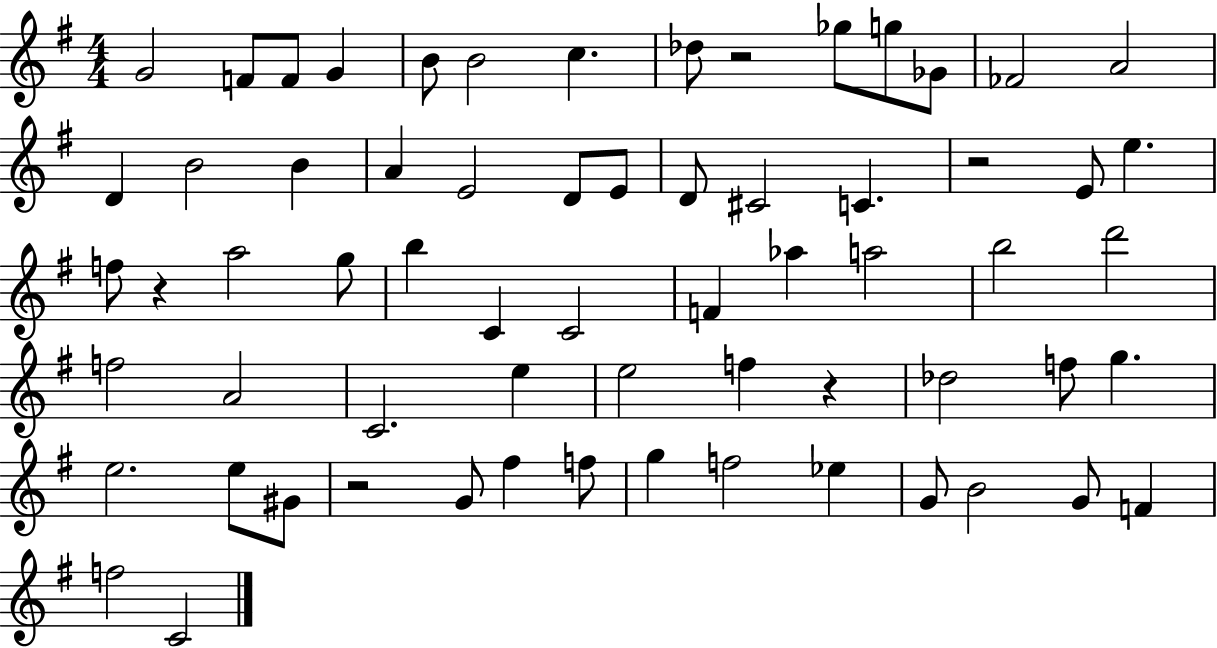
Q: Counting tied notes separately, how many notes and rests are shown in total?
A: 65